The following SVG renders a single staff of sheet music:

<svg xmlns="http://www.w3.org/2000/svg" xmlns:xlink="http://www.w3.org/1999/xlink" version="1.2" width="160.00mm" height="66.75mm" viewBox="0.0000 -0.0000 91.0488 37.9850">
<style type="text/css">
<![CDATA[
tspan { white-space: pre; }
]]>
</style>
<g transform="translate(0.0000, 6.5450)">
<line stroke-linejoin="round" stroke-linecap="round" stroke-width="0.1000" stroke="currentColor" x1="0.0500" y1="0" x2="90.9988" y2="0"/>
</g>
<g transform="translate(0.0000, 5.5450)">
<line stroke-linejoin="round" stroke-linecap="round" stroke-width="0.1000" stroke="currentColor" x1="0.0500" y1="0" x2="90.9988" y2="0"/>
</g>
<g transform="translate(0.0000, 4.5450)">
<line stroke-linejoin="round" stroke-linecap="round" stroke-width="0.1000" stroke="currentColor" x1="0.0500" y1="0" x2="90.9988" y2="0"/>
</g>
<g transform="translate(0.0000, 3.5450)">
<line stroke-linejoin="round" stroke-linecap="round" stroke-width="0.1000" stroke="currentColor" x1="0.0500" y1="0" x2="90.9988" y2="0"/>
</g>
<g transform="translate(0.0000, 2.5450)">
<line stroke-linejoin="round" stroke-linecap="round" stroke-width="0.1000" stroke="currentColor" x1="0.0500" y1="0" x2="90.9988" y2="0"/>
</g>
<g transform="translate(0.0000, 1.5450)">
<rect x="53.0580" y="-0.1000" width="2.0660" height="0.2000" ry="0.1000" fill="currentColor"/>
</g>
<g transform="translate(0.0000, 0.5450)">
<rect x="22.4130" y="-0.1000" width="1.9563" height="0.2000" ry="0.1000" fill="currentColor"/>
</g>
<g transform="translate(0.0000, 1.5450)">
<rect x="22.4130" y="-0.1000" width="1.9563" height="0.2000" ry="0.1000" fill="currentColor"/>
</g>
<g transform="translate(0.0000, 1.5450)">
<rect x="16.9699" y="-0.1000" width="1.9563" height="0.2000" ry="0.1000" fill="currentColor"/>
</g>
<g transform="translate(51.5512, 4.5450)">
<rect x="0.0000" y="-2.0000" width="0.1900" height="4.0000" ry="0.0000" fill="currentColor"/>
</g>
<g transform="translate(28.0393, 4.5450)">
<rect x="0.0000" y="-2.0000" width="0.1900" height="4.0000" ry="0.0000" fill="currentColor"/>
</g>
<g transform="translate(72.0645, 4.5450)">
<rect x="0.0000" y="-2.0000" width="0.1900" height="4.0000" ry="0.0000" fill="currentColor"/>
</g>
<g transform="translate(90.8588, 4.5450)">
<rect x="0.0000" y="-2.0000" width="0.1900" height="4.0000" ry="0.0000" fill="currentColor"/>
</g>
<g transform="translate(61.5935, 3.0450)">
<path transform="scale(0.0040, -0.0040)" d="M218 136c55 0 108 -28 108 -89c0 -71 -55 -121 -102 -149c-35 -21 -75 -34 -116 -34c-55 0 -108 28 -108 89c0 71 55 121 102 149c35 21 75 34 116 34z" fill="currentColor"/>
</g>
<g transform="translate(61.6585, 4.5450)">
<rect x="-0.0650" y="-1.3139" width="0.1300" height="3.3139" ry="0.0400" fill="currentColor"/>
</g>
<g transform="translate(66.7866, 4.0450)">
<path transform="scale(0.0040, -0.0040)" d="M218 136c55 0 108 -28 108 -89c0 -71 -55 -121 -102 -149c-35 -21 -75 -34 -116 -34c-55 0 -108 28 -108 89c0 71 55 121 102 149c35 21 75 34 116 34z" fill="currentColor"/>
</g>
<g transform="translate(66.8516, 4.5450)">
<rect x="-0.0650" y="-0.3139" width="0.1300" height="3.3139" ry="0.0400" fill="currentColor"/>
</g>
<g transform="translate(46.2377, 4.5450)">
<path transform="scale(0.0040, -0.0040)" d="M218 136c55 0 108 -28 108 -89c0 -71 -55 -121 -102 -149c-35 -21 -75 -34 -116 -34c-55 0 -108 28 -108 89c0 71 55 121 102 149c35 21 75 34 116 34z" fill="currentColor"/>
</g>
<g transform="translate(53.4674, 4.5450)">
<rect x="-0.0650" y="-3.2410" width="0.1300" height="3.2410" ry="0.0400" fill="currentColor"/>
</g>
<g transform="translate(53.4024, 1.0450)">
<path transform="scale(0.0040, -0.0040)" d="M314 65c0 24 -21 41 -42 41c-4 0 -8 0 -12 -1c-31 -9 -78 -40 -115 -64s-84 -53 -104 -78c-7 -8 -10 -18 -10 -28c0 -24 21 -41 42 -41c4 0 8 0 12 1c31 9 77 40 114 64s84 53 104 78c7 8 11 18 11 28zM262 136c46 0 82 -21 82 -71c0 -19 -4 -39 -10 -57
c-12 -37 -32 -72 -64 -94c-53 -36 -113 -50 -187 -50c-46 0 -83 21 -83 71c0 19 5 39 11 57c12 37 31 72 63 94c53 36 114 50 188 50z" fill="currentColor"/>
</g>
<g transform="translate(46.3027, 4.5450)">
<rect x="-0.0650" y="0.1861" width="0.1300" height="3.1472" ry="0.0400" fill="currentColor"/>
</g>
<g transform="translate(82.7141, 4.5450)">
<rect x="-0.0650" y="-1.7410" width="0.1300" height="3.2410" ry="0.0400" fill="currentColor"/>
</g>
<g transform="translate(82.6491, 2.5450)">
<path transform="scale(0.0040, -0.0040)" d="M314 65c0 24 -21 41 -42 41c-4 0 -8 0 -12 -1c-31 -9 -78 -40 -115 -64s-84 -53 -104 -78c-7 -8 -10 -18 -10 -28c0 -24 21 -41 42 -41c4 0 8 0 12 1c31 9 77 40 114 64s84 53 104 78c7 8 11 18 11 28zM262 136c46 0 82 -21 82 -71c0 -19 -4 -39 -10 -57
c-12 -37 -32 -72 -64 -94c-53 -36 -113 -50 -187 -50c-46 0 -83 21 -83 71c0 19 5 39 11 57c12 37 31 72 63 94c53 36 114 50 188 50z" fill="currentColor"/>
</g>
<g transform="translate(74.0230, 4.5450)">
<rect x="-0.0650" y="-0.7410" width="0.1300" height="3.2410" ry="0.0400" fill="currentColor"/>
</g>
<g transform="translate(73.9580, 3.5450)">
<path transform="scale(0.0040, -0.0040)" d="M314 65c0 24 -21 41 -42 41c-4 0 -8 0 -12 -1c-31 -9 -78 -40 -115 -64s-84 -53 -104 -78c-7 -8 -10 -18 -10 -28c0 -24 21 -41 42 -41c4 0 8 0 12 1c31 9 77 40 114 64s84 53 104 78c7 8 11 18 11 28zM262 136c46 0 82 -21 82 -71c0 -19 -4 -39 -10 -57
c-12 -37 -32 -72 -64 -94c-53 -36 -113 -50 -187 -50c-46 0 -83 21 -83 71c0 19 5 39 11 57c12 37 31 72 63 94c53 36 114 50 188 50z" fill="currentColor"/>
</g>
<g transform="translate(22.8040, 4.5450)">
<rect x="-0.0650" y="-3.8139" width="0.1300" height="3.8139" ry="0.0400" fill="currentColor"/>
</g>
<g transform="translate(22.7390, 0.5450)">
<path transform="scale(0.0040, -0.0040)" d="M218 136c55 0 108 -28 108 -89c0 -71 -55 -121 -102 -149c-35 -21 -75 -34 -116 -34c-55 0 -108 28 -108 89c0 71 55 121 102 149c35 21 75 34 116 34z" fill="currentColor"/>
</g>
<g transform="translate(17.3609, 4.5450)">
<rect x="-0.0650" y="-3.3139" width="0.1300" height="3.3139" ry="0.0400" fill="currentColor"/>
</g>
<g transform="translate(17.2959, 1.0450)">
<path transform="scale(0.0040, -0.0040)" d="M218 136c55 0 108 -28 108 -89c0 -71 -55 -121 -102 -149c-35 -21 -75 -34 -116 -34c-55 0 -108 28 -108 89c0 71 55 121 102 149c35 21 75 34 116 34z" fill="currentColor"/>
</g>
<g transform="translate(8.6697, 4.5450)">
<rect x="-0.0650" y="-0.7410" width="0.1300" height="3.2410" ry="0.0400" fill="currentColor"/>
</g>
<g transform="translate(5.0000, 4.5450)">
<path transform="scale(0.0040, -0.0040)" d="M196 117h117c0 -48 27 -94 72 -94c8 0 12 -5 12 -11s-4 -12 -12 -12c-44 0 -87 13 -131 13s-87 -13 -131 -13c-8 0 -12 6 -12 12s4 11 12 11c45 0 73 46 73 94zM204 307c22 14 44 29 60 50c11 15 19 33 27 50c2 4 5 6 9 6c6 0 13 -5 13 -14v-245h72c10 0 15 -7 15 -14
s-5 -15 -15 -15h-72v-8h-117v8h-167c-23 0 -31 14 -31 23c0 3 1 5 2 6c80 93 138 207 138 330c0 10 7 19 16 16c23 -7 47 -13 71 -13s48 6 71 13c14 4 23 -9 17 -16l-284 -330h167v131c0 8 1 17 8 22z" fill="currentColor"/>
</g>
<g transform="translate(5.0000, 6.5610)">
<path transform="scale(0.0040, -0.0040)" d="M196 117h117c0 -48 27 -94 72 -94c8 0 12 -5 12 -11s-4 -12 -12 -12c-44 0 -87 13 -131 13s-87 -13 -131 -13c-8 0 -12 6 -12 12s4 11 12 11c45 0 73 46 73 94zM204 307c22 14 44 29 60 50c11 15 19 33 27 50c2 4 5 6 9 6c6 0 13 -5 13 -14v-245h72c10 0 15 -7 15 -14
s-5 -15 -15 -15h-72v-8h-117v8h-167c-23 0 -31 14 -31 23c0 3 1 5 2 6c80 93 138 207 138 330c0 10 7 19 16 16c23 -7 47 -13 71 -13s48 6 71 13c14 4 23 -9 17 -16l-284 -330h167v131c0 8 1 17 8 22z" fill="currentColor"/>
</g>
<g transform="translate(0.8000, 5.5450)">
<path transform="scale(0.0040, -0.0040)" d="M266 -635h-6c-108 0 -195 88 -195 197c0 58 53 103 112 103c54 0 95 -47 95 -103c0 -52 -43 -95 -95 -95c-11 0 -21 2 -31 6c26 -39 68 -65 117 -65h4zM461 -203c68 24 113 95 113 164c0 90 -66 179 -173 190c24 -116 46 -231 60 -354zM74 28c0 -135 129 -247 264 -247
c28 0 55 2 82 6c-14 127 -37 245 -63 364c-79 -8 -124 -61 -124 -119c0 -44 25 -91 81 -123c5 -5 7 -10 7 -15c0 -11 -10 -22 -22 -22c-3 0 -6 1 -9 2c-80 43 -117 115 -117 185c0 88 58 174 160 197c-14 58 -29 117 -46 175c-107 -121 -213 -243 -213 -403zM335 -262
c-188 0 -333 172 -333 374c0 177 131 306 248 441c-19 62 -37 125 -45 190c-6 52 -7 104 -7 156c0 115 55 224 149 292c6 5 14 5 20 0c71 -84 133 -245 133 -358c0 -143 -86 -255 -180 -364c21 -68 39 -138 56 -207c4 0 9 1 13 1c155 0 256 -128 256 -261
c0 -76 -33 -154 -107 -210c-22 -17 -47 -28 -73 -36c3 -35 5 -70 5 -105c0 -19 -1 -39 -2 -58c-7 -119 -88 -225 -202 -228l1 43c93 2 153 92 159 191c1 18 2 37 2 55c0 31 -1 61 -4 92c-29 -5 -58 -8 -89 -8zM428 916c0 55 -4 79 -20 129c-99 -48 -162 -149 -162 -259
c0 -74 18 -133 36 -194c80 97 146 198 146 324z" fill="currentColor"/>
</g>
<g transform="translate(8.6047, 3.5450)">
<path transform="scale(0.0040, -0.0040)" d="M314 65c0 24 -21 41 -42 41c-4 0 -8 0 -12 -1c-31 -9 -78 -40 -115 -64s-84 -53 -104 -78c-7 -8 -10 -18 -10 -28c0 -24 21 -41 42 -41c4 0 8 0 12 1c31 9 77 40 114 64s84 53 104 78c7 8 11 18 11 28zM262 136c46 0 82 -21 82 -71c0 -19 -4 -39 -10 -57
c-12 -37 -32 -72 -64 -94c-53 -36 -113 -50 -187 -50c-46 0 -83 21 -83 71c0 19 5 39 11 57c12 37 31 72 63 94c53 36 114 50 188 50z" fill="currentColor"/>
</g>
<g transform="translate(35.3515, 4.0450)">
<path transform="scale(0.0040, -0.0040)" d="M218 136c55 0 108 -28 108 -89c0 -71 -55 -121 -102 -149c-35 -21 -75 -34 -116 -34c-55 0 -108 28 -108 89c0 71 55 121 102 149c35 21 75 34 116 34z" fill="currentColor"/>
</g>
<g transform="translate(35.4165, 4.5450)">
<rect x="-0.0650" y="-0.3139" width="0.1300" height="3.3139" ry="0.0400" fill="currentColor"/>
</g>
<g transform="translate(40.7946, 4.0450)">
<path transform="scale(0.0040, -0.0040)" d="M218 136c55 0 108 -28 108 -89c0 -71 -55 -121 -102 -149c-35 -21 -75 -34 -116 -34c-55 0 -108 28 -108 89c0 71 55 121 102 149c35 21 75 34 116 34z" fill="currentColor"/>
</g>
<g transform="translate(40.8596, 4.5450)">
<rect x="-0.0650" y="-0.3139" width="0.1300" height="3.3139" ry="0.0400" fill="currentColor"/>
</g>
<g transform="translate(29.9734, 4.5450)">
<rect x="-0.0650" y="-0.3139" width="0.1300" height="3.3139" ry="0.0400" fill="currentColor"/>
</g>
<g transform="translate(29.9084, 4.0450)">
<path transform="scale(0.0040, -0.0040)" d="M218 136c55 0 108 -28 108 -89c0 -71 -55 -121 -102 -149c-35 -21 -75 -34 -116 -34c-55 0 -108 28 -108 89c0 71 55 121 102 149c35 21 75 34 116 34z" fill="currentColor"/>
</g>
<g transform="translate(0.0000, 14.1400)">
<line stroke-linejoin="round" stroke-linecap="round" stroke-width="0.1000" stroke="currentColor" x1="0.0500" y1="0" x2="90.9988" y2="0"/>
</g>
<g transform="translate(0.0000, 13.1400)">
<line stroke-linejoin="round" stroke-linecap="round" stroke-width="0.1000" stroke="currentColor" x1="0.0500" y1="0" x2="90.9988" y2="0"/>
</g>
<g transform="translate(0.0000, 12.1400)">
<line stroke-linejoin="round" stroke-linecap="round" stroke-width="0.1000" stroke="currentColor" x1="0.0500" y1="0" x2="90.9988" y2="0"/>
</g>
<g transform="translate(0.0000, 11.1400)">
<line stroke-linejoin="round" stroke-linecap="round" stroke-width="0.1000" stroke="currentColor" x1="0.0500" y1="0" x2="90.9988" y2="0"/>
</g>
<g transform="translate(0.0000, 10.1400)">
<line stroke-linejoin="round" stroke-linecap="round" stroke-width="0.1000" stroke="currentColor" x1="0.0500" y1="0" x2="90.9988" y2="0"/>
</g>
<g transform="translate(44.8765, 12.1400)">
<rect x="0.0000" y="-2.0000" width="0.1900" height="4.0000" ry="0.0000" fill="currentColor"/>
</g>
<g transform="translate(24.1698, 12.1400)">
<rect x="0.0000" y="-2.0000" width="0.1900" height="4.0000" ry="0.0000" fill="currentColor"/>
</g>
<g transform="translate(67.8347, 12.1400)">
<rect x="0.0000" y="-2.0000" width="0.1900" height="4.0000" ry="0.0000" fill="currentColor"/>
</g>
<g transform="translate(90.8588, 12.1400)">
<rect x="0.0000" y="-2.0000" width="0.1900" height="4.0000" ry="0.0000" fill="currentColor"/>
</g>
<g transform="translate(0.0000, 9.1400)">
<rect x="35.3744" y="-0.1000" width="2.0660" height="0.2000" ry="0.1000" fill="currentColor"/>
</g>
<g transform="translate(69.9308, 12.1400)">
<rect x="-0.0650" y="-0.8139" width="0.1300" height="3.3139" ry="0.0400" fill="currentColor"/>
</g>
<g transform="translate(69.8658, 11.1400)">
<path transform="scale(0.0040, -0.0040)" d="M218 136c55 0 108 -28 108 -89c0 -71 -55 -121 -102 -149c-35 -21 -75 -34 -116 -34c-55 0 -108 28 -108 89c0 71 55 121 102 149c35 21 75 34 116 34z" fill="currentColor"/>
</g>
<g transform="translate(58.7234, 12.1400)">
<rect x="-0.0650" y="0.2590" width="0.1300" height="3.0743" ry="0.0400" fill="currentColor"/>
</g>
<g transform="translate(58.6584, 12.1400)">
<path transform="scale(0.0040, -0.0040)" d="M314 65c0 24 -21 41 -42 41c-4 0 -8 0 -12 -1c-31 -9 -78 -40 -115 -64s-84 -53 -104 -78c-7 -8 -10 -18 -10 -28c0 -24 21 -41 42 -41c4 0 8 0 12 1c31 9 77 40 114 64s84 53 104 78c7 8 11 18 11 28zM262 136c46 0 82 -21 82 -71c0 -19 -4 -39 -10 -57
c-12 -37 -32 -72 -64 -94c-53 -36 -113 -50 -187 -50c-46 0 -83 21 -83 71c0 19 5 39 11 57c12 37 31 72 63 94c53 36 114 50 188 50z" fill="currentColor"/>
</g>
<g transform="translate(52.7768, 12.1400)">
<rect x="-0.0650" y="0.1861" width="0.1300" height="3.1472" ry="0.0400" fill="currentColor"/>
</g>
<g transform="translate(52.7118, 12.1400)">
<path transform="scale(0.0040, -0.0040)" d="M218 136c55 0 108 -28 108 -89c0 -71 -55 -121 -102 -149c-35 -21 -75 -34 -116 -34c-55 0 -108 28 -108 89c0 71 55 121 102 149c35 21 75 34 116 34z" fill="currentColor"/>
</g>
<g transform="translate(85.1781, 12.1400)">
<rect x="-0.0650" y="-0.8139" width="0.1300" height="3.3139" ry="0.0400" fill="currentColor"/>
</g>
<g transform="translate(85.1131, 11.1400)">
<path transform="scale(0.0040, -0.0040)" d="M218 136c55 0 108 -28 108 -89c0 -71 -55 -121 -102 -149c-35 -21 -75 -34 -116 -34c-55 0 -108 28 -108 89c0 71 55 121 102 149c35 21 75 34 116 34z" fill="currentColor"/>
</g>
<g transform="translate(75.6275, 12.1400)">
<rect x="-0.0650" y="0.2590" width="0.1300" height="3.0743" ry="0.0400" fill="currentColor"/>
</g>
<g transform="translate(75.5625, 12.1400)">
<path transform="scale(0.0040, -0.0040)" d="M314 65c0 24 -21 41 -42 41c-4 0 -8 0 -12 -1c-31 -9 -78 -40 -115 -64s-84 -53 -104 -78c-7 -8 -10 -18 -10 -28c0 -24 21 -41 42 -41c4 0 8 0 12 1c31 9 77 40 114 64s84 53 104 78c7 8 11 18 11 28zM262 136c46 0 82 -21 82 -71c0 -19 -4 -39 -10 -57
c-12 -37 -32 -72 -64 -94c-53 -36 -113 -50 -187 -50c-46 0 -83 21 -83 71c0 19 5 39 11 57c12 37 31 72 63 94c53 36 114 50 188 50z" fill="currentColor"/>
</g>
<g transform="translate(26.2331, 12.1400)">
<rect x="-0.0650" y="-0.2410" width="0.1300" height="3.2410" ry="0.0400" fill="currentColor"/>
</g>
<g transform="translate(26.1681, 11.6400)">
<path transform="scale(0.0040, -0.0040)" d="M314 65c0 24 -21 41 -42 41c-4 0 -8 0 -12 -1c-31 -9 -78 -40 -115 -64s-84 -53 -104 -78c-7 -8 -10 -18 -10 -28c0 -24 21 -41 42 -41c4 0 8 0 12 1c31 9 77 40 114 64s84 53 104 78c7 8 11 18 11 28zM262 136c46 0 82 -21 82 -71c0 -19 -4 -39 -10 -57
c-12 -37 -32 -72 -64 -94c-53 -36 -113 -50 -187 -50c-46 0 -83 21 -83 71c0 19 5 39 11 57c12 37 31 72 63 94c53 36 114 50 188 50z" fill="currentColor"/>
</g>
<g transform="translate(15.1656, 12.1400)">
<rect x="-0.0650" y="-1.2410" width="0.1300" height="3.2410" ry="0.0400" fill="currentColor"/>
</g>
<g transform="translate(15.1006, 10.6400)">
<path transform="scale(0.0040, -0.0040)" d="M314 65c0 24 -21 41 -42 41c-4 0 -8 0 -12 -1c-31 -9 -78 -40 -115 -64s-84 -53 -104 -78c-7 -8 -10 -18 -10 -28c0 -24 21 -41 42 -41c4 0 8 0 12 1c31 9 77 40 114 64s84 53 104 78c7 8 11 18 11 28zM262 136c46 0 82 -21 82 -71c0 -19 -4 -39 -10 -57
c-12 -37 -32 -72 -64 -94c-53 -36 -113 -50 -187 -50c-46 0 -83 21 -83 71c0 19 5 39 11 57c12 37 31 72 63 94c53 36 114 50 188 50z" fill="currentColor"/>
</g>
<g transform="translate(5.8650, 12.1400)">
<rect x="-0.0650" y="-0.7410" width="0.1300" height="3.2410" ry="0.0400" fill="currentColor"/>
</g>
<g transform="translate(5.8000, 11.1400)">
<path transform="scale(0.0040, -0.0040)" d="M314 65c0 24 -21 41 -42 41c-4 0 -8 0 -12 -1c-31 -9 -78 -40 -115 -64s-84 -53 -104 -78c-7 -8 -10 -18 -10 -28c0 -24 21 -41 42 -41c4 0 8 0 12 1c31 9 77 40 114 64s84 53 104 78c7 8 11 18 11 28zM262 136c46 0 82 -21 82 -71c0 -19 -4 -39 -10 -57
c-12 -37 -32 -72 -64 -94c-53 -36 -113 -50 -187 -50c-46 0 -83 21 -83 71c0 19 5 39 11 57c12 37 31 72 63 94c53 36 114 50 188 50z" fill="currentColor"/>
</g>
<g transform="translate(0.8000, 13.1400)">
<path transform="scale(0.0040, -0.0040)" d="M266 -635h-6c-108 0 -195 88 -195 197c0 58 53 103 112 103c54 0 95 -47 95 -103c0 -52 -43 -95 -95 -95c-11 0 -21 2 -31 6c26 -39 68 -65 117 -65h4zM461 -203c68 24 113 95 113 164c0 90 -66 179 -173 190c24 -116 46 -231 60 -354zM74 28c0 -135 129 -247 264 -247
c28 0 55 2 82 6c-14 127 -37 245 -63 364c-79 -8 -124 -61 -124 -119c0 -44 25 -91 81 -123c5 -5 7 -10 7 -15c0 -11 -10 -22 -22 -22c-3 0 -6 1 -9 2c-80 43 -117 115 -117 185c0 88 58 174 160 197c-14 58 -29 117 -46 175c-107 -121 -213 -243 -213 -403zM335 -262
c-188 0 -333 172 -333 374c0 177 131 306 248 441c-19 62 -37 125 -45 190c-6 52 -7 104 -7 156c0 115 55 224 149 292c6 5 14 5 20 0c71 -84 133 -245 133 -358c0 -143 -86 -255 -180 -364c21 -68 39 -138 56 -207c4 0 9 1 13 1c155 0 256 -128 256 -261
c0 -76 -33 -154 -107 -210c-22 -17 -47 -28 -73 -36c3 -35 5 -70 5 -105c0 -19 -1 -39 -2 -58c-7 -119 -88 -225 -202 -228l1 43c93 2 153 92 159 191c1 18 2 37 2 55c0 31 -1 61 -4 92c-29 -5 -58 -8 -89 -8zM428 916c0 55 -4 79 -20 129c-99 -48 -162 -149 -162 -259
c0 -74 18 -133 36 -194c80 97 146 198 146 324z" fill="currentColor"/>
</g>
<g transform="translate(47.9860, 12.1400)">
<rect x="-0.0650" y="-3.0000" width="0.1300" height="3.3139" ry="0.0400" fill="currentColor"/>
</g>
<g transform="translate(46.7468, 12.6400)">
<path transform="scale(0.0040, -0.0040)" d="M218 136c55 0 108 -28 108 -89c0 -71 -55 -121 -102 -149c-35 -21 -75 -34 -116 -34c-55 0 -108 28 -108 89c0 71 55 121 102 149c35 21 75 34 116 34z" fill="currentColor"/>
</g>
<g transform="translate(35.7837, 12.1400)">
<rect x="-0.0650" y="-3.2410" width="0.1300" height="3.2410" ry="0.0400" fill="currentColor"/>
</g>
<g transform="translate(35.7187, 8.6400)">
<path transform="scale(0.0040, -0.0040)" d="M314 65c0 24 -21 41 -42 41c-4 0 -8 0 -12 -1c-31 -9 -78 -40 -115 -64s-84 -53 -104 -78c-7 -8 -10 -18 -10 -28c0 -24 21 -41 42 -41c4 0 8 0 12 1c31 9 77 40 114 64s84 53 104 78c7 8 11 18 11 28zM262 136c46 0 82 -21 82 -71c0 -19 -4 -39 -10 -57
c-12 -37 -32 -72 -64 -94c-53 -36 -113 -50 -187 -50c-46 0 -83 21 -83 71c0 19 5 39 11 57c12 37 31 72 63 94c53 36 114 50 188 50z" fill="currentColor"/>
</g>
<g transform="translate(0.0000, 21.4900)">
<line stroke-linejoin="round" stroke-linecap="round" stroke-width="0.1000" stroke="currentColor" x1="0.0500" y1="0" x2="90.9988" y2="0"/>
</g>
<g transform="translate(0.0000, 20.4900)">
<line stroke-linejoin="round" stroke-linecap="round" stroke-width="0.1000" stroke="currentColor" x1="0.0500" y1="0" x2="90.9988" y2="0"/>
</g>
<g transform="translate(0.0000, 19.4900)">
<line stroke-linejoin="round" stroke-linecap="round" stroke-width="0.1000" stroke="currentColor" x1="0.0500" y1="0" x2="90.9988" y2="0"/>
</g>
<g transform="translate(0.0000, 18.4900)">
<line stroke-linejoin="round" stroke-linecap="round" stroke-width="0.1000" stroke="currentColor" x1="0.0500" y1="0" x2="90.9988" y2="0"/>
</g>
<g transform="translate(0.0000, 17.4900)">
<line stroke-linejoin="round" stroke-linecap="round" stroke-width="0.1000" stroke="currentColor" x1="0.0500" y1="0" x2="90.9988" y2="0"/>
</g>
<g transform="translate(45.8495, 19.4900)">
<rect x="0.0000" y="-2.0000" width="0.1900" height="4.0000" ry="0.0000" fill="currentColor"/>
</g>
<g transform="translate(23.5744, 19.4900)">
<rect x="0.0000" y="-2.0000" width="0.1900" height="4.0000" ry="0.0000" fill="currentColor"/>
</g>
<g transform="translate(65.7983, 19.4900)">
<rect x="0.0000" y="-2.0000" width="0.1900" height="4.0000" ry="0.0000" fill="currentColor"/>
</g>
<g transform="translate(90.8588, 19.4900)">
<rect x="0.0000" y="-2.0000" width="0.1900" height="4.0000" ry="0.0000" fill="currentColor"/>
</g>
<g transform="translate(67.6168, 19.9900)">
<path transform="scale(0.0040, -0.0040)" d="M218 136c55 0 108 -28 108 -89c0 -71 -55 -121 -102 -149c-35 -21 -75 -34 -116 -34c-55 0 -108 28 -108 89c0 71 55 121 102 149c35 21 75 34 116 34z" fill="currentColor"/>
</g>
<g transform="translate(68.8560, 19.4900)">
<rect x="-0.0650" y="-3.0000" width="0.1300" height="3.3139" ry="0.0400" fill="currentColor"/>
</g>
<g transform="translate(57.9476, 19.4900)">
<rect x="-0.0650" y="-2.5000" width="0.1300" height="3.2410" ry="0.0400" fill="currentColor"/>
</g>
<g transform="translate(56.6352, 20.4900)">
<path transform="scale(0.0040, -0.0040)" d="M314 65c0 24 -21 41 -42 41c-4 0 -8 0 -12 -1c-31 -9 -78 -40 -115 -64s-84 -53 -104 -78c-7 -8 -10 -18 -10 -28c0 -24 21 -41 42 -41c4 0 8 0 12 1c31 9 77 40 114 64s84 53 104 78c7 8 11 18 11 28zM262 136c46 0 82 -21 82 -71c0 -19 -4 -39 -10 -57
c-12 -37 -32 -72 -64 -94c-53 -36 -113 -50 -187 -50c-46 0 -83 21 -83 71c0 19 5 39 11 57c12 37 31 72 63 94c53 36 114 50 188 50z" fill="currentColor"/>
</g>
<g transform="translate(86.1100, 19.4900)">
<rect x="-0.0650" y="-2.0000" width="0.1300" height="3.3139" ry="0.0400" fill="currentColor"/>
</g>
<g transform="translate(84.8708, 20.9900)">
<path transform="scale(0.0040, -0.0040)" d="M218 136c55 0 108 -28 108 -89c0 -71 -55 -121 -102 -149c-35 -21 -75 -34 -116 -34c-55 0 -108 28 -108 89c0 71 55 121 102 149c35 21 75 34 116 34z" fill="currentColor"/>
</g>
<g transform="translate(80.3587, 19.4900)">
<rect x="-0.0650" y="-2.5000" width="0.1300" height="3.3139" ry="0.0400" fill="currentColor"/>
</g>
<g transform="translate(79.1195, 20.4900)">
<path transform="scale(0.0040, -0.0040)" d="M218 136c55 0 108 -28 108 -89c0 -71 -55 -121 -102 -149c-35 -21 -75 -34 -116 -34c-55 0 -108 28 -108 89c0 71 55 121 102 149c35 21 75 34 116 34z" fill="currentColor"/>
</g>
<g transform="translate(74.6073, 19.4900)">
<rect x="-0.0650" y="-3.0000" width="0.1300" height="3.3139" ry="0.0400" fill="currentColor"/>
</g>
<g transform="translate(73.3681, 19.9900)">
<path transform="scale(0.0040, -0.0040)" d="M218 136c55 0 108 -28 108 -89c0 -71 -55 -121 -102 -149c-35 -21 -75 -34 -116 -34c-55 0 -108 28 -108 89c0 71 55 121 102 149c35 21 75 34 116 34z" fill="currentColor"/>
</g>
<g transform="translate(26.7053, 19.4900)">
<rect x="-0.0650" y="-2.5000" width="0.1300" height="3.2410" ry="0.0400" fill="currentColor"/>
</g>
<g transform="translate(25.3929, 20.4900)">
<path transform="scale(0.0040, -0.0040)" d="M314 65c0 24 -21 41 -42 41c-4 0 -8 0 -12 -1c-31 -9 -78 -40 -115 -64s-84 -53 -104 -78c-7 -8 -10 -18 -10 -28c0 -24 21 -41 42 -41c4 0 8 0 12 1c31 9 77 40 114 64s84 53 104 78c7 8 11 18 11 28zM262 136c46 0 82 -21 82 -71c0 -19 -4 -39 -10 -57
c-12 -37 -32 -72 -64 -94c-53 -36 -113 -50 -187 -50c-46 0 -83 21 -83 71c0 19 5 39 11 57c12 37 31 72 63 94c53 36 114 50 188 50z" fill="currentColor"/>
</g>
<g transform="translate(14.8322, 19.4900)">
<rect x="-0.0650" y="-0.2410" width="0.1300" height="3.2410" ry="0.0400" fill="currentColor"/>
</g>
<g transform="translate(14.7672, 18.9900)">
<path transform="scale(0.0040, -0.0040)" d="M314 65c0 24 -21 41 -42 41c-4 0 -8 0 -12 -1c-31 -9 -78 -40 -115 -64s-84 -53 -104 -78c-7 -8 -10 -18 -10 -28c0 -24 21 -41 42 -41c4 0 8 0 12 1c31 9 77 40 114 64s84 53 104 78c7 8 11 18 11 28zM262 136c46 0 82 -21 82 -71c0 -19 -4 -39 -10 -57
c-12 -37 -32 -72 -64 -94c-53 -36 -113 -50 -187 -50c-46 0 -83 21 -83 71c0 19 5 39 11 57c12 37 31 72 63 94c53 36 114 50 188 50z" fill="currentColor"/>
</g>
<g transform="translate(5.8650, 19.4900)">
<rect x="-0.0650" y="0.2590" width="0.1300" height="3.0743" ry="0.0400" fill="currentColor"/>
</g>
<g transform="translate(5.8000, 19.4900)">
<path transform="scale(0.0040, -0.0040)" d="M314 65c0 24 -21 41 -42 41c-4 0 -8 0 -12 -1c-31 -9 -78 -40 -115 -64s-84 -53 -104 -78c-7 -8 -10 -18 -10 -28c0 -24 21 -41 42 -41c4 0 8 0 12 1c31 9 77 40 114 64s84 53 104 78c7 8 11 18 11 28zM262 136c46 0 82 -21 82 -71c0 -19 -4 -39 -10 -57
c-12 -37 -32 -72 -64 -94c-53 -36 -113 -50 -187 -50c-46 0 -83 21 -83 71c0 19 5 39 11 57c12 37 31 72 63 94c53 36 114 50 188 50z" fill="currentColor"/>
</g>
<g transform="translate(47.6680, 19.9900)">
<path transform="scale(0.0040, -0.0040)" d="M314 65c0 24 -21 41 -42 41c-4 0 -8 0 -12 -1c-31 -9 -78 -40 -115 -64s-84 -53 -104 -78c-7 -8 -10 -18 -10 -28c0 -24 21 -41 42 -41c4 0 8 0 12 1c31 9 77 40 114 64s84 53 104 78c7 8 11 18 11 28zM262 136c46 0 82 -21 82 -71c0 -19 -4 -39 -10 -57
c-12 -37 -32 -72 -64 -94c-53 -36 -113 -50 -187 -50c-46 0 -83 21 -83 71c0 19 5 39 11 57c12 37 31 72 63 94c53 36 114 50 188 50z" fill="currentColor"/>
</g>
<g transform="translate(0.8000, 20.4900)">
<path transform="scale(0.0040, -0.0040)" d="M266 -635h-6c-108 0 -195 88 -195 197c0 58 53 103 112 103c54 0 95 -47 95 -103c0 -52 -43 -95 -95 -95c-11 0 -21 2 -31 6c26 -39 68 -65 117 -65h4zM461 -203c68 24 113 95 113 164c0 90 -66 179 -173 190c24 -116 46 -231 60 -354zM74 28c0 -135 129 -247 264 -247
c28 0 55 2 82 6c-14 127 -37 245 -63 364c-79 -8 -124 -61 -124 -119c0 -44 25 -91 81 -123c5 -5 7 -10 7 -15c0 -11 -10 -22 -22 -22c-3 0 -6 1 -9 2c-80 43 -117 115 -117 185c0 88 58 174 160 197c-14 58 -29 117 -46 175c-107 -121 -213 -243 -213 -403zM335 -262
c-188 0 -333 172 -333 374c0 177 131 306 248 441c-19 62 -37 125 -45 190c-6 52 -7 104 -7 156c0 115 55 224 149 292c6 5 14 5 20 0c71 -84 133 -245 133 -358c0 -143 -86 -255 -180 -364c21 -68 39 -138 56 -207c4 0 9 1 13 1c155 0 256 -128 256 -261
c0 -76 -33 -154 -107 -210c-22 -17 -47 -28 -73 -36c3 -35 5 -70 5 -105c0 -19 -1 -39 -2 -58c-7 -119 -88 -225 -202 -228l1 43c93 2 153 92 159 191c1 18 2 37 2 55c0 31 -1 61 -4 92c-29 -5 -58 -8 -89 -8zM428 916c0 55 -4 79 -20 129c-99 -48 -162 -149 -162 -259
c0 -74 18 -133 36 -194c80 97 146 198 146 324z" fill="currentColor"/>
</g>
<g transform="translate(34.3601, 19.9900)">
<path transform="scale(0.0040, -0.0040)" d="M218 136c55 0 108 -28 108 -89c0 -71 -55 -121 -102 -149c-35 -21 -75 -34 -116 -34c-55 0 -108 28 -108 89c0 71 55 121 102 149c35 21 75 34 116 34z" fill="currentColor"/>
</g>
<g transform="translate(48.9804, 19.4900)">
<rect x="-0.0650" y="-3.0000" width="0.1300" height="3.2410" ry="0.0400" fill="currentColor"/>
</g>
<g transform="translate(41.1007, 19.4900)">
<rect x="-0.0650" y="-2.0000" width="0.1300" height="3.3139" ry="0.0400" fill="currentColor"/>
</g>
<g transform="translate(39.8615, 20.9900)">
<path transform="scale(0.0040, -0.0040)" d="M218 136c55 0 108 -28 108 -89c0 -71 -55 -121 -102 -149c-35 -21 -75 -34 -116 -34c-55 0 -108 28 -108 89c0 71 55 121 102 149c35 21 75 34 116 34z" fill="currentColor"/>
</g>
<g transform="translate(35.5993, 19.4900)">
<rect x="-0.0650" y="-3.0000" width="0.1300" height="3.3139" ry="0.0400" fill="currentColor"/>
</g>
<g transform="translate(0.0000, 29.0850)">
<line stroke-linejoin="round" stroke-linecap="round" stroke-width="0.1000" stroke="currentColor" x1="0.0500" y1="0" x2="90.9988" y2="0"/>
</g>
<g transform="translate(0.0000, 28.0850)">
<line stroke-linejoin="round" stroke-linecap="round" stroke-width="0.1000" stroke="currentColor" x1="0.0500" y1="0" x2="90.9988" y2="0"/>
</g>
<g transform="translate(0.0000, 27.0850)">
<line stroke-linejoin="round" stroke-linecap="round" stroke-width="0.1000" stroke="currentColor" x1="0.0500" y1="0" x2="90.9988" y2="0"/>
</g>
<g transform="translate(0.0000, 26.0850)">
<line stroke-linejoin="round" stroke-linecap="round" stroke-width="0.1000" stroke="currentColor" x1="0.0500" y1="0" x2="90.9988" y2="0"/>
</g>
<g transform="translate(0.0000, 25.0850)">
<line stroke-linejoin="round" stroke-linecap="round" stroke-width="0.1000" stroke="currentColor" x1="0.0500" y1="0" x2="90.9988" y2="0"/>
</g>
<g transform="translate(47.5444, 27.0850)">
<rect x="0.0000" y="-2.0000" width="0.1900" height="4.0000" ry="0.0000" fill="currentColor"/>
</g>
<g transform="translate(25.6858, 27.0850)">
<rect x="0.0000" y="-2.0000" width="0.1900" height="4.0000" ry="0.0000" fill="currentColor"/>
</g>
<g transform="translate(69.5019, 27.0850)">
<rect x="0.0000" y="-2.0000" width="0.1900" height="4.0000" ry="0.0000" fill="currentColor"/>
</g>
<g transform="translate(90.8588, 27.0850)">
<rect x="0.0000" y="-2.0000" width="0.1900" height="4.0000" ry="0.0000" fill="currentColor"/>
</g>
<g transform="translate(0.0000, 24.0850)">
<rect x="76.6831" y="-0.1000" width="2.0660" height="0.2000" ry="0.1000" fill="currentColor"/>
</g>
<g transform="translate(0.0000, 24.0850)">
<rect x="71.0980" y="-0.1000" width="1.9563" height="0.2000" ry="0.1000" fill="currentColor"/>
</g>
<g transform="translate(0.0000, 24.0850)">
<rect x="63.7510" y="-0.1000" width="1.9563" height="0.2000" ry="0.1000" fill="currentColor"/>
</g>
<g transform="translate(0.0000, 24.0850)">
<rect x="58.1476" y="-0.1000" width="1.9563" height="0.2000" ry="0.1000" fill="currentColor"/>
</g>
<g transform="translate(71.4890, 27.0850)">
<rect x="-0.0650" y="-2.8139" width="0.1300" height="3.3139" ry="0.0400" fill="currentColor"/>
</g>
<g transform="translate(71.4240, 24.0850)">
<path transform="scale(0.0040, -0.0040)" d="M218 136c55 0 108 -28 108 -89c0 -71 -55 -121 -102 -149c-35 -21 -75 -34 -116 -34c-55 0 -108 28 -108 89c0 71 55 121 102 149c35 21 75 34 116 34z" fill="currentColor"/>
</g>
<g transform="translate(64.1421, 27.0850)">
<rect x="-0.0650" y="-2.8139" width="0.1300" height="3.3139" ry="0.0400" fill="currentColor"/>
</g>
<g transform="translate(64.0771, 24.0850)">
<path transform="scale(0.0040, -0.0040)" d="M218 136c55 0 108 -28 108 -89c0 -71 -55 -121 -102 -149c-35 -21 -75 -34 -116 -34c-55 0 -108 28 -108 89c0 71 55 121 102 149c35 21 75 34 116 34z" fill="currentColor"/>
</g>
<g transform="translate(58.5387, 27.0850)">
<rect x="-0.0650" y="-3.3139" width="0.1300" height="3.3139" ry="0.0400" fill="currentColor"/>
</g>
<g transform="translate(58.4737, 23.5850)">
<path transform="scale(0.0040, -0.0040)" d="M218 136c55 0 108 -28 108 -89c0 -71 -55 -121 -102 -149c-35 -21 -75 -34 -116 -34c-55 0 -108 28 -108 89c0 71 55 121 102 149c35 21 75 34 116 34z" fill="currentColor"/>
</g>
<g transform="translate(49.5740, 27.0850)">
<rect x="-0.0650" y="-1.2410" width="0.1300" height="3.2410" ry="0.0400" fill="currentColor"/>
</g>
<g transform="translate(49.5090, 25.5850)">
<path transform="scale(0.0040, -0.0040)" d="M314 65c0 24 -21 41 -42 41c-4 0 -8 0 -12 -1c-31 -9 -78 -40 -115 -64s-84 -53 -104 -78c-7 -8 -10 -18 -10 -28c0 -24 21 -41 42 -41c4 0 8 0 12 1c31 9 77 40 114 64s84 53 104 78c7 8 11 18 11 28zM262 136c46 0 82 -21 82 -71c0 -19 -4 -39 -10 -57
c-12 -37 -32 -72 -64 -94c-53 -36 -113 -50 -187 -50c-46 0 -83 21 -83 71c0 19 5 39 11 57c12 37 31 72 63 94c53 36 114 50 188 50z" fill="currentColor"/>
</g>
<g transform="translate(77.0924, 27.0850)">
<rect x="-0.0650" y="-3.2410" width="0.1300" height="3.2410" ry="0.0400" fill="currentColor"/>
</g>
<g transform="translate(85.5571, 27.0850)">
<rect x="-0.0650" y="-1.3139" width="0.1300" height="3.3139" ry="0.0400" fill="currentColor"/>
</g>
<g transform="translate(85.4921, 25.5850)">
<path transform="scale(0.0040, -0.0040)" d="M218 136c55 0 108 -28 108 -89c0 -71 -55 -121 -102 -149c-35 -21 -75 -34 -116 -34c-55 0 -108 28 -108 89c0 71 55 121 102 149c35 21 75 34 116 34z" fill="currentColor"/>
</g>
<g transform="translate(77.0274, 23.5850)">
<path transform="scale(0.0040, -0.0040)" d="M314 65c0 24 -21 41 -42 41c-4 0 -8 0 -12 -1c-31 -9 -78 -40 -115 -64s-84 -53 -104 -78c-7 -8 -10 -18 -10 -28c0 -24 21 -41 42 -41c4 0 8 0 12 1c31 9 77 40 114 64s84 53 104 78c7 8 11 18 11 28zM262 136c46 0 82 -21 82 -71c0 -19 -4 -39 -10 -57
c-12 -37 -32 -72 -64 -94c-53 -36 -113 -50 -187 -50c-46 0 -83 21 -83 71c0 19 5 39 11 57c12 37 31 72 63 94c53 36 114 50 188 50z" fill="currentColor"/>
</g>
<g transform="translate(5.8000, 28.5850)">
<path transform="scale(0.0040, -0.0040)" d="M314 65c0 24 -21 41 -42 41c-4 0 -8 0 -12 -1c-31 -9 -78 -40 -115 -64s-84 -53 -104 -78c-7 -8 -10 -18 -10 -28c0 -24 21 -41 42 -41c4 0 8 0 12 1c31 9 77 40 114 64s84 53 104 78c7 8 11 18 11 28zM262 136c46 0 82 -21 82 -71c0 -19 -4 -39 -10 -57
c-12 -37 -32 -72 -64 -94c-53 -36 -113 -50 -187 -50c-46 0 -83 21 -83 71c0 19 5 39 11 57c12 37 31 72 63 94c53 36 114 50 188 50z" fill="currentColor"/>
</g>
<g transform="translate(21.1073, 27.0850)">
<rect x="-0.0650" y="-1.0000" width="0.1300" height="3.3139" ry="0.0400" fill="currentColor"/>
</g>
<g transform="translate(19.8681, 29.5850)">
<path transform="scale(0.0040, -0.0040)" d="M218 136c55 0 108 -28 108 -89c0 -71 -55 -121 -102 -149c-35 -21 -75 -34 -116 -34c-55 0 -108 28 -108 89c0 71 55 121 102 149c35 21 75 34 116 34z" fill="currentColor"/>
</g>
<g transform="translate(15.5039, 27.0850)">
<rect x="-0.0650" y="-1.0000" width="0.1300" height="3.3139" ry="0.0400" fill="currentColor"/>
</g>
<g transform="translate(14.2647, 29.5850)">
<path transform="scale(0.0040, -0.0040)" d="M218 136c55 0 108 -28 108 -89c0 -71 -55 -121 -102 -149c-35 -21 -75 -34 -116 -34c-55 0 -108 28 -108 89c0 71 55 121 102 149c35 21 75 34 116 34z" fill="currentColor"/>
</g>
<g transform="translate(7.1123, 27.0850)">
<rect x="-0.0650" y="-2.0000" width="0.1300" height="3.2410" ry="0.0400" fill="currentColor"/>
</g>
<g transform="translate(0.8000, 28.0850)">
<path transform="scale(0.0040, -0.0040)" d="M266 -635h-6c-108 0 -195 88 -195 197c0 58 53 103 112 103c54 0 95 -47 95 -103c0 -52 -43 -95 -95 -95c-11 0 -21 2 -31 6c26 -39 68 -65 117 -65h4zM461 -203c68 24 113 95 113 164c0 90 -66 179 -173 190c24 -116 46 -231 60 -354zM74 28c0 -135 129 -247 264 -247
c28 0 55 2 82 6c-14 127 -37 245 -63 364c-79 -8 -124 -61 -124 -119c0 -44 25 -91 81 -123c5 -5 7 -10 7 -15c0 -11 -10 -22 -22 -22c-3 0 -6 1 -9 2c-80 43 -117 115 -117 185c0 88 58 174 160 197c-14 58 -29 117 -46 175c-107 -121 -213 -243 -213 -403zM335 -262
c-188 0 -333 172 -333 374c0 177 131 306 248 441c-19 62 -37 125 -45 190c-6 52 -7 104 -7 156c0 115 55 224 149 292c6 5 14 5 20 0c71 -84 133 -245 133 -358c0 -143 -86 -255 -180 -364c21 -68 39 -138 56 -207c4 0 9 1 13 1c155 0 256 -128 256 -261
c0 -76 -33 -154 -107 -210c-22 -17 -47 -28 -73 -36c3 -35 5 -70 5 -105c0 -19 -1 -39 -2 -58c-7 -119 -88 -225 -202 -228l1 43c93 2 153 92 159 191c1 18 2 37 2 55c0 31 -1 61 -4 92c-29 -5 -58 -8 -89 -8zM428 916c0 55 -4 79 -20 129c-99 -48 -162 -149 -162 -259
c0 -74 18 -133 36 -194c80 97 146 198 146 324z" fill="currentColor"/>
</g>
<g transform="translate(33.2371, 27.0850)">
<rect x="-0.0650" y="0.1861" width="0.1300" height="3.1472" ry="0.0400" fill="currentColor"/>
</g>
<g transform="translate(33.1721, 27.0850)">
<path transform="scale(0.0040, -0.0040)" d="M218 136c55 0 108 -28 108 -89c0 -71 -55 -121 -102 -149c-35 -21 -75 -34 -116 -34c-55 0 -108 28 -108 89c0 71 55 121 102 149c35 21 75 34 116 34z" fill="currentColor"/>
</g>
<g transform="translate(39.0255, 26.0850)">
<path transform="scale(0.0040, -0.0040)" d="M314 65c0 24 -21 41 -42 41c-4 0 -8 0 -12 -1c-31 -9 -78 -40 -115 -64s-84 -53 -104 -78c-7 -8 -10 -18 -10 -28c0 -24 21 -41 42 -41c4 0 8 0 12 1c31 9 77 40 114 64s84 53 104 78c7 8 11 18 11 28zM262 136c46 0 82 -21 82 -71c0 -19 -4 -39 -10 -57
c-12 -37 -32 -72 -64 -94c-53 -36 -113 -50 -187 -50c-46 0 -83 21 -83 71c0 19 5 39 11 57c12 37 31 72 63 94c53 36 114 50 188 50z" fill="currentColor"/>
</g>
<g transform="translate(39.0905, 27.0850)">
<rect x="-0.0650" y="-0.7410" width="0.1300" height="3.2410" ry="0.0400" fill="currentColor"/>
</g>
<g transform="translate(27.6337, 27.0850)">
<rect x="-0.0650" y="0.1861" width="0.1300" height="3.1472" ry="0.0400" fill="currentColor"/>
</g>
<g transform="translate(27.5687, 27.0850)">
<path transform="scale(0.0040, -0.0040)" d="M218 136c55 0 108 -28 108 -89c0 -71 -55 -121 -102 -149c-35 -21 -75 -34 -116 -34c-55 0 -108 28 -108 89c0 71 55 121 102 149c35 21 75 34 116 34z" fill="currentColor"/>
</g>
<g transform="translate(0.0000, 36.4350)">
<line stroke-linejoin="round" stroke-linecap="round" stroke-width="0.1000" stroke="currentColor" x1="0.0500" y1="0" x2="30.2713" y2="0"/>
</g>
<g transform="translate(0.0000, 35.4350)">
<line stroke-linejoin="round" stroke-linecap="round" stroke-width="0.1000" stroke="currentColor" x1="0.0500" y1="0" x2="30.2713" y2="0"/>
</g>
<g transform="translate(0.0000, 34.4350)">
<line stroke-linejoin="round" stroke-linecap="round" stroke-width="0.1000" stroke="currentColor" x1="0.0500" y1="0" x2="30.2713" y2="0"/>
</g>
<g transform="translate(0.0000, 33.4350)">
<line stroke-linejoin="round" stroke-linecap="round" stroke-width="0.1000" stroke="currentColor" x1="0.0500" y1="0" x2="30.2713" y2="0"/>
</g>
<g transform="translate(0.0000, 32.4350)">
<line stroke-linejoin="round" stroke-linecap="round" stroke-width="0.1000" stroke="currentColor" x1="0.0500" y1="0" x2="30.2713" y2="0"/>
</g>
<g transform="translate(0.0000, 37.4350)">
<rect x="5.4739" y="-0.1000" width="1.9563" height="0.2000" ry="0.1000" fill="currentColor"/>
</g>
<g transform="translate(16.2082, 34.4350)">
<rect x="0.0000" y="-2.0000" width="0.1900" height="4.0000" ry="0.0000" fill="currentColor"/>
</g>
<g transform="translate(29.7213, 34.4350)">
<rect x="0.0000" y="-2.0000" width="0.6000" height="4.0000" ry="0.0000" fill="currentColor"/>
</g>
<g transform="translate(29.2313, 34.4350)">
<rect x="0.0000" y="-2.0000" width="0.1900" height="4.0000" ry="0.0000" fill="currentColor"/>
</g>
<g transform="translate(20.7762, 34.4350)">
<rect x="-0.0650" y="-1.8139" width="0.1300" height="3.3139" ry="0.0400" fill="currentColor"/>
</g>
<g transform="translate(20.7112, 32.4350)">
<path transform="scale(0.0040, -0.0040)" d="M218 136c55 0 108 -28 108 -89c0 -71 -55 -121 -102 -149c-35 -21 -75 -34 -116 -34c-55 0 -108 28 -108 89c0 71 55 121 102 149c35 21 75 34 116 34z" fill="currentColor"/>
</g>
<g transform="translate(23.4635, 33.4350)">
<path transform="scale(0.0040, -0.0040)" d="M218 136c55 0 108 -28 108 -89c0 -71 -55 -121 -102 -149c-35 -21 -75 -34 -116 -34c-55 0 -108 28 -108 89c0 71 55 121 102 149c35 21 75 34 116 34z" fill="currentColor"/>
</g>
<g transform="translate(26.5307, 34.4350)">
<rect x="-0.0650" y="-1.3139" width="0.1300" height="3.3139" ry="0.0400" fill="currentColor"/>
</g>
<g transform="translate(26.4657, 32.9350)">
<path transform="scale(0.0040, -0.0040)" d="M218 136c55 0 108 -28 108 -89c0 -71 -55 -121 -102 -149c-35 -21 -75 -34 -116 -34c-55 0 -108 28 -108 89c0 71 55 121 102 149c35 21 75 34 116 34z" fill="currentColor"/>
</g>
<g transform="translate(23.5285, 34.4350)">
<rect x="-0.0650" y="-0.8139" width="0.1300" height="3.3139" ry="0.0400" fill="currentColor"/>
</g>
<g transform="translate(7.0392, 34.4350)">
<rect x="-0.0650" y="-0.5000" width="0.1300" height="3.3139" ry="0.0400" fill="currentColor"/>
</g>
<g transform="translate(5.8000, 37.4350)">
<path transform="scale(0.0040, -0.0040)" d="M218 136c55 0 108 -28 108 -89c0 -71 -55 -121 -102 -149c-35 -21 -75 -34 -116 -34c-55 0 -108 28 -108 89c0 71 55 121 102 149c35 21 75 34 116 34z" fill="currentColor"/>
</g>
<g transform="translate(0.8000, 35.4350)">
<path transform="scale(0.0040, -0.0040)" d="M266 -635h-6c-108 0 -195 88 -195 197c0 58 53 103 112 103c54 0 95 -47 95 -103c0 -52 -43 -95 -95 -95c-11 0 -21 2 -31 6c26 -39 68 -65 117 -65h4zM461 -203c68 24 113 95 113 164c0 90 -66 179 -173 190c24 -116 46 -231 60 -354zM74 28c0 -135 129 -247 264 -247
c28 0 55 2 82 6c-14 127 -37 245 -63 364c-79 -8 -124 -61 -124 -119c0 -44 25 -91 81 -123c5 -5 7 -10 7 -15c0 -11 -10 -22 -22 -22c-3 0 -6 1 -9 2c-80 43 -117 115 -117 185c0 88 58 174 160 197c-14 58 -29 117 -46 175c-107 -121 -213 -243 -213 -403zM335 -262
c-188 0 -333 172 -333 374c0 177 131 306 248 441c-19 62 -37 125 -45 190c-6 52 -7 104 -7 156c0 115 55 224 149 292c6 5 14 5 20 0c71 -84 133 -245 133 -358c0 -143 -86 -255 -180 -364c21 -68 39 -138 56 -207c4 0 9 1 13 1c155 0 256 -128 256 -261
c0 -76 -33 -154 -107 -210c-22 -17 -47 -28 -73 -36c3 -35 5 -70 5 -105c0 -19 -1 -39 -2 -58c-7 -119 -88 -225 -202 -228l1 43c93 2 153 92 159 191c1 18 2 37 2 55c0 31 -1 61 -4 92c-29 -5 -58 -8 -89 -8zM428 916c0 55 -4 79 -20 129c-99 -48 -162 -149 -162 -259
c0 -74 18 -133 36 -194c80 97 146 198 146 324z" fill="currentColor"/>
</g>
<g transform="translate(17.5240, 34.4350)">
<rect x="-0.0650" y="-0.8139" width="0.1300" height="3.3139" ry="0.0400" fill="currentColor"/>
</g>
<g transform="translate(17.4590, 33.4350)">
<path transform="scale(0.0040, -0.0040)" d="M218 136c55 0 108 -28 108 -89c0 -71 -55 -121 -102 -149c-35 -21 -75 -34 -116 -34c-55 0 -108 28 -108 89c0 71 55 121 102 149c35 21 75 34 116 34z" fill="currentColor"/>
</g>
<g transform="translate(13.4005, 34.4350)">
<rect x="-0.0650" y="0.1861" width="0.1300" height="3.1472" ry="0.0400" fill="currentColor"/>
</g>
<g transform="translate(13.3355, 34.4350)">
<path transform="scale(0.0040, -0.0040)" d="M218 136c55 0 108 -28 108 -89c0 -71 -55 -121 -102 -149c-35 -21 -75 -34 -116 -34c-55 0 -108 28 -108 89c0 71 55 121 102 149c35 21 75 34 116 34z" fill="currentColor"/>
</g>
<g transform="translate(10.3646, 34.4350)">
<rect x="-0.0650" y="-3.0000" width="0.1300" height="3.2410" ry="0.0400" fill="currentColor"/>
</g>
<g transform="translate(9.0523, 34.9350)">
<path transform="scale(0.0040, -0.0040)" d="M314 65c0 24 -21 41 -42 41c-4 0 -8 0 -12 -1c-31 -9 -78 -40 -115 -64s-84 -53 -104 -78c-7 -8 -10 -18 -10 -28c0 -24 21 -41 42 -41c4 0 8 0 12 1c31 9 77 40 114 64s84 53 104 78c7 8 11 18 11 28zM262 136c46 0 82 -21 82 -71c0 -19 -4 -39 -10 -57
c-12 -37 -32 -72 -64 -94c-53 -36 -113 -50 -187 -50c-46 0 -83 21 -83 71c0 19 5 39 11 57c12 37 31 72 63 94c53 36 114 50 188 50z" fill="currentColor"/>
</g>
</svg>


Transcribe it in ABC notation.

X:1
T:
M:4/4
L:1/8
K:C
d4 b2 c'2 | c2 c2 c2 B2 | b4 e2 c2 | d4 f4 |
d4 e4 | c4 b4 | A2 B2 B4 | d2 B4 d2 |
B4 c4 | G4 A2 F2 | A4 G4 | A2 A2 G2 F2 |
F4 D2 D2 | B2 B2 d4 | e4 b2 a2 | a2 b4 e2 |
C2 A4 B2 | d2 f2 d2 e2 |]